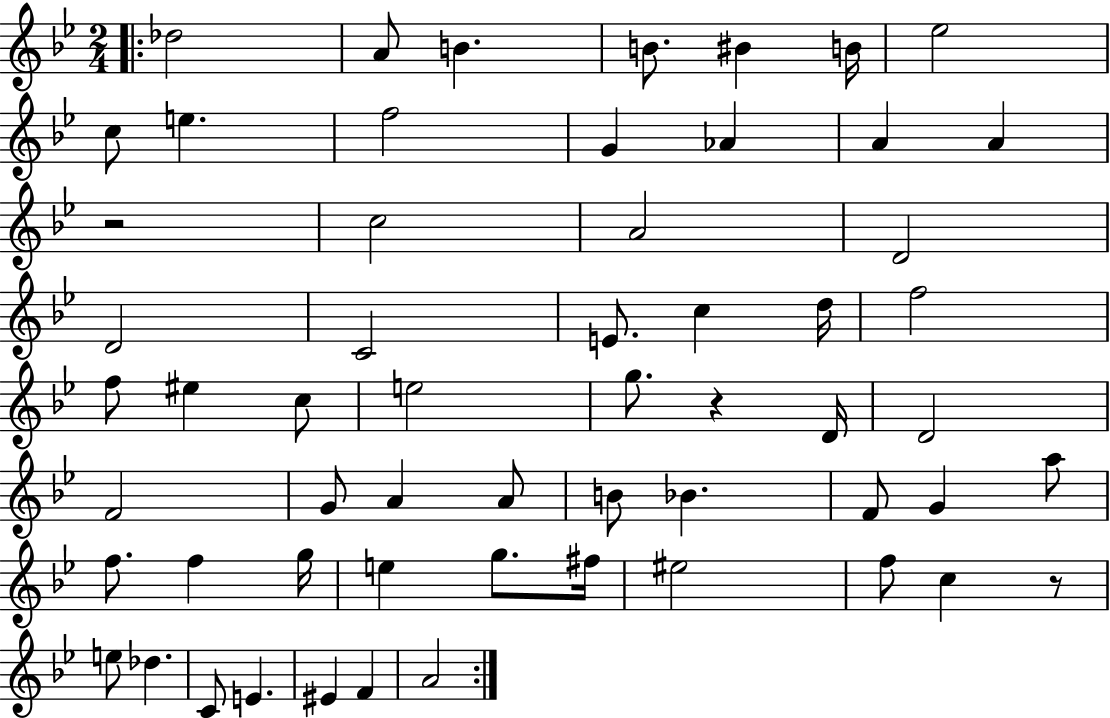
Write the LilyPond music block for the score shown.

{
  \clef treble
  \numericTimeSignature
  \time 2/4
  \key bes \major
  \repeat volta 2 { \bar ".|:" des''2 | a'8 b'4. | b'8. bis'4 b'16 | ees''2 | \break c''8 e''4. | f''2 | g'4 aes'4 | a'4 a'4 | \break r2 | c''2 | a'2 | d'2 | \break d'2 | c'2 | e'8. c''4 d''16 | f''2 | \break f''8 eis''4 c''8 | e''2 | g''8. r4 d'16 | d'2 | \break f'2 | g'8 a'4 a'8 | b'8 bes'4. | f'8 g'4 a''8 | \break f''8. f''4 g''16 | e''4 g''8. fis''16 | eis''2 | f''8 c''4 r8 | \break e''8 des''4. | c'8 e'4. | eis'4 f'4 | a'2 | \break }
}